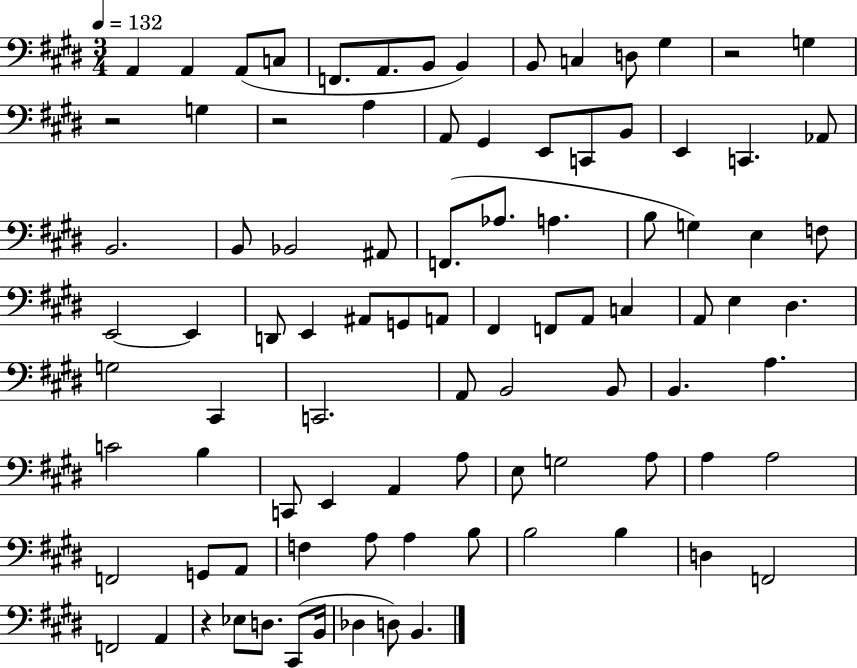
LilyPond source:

{
  \clef bass
  \numericTimeSignature
  \time 3/4
  \key e \major
  \tempo 4 = 132
  a,4 a,4 a,8( c8 | f,8. a,8. b,8 b,4) | b,8 c4 d8 gis4 | r2 g4 | \break r2 g4 | r2 a4 | a,8 gis,4 e,8 c,8 b,8 | e,4 c,4. aes,8 | \break b,2. | b,8 bes,2 ais,8 | f,8.( aes8. a4. | b8 g4) e4 f8 | \break e,2~ e,4 | d,8 e,4 ais,8 g,8 a,8 | fis,4 f,8 a,8 c4 | a,8 e4 dis4. | \break g2 cis,4 | c,2. | a,8 b,2 b,8 | b,4. a4. | \break c'2 b4 | c,8 e,4 a,4 a8 | e8 g2 a8 | a4 a2 | \break f,2 g,8 a,8 | f4 a8 a4 b8 | b2 b4 | d4 f,2 | \break f,2 a,4 | r4 ees8 d8. cis,8( b,16 | des4 d8) b,4. | \bar "|."
}